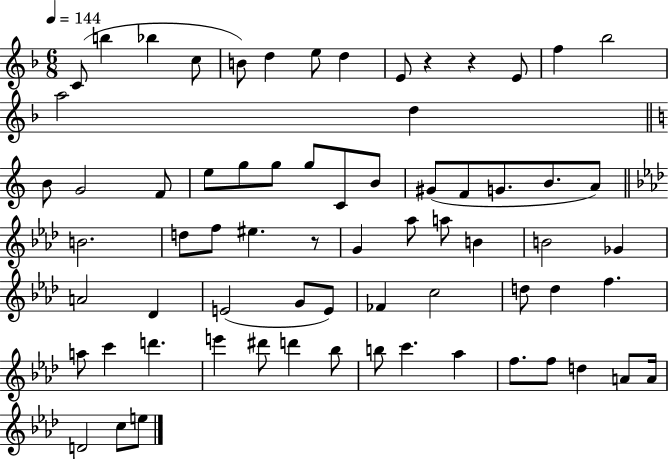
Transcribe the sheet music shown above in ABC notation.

X:1
T:
M:6/8
L:1/8
Q:1/4=144
K:F
(C =b2 _b2 c | =B) d2 e d2 | E z2 z2 E | f2 b4 |
a4 d2 ||
K:C
B G4 F | e g g g C B | (^G F =G3/2 B3/2 A) ||
K:Fm
=B6 | =d f ^e3 z | G2 a =a =B2 | =B4 _G2 |
=A4 D2 | (=E4 G =E) | _F2 c4 | =d =d2 f3 |
=a c'2 =d'3 | =e'2 ^d' =d'2 b | =b c'3 a2 | f3/2 f =d2 =A =A/2 |
=D4 c =e |]